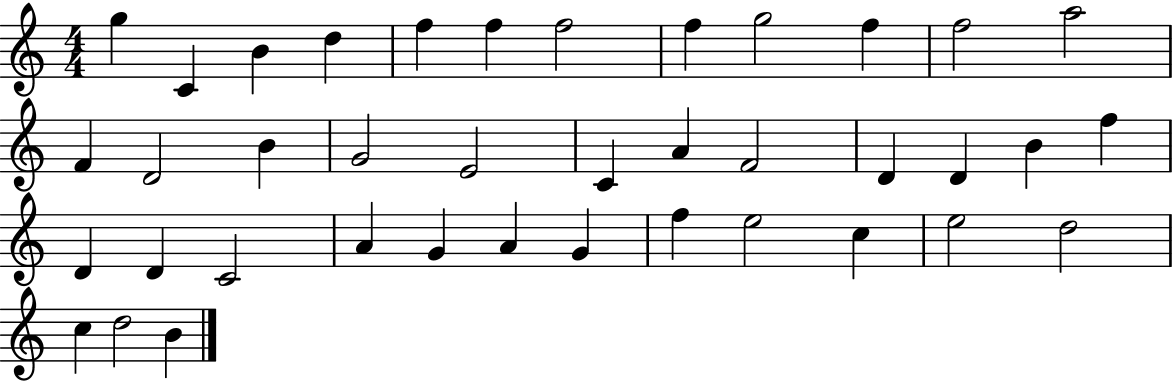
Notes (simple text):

G5/q C4/q B4/q D5/q F5/q F5/q F5/h F5/q G5/h F5/q F5/h A5/h F4/q D4/h B4/q G4/h E4/h C4/q A4/q F4/h D4/q D4/q B4/q F5/q D4/q D4/q C4/h A4/q G4/q A4/q G4/q F5/q E5/h C5/q E5/h D5/h C5/q D5/h B4/q